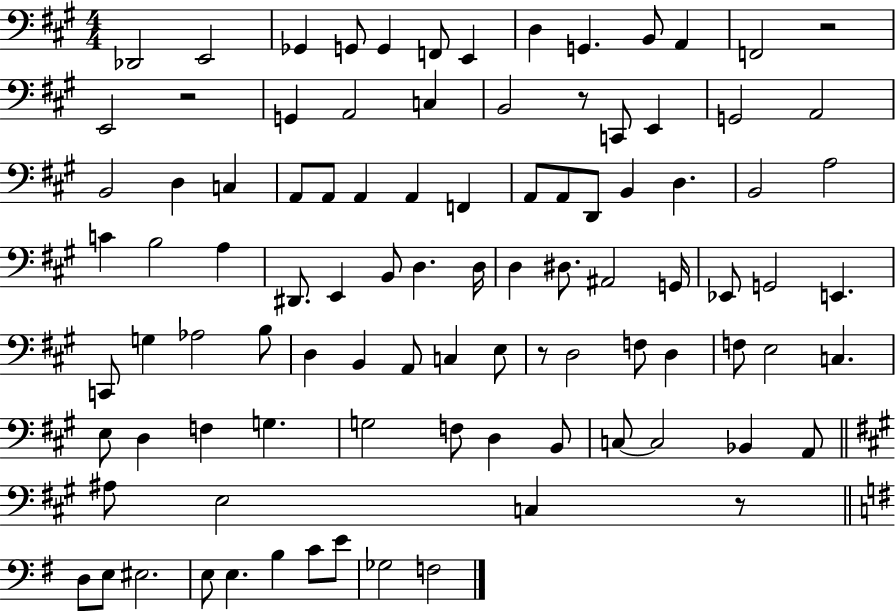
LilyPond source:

{
  \clef bass
  \numericTimeSignature
  \time 4/4
  \key a \major
  des,2 e,2 | ges,4 g,8 g,4 f,8 e,4 | d4 g,4. b,8 a,4 | f,2 r2 | \break e,2 r2 | g,4 a,2 c4 | b,2 r8 c,8 e,4 | g,2 a,2 | \break b,2 d4 c4 | a,8 a,8 a,4 a,4 f,4 | a,8 a,8 d,8 b,4 d4. | b,2 a2 | \break c'4 b2 a4 | dis,8. e,4 b,8 d4. d16 | d4 dis8. ais,2 g,16 | ees,8 g,2 e,4. | \break c,8 g4 aes2 b8 | d4 b,4 a,8 c4 e8 | r8 d2 f8 d4 | f8 e2 c4. | \break e8 d4 f4 g4. | g2 f8 d4 b,8 | c8~ c2 bes,4 a,8 | \bar "||" \break \key a \major ais8 e2 c4 r8 | \bar "||" \break \key g \major d8 e8 eis2. | e8 e4. b4 c'8 e'8 | ges2 f2 | \bar "|."
}